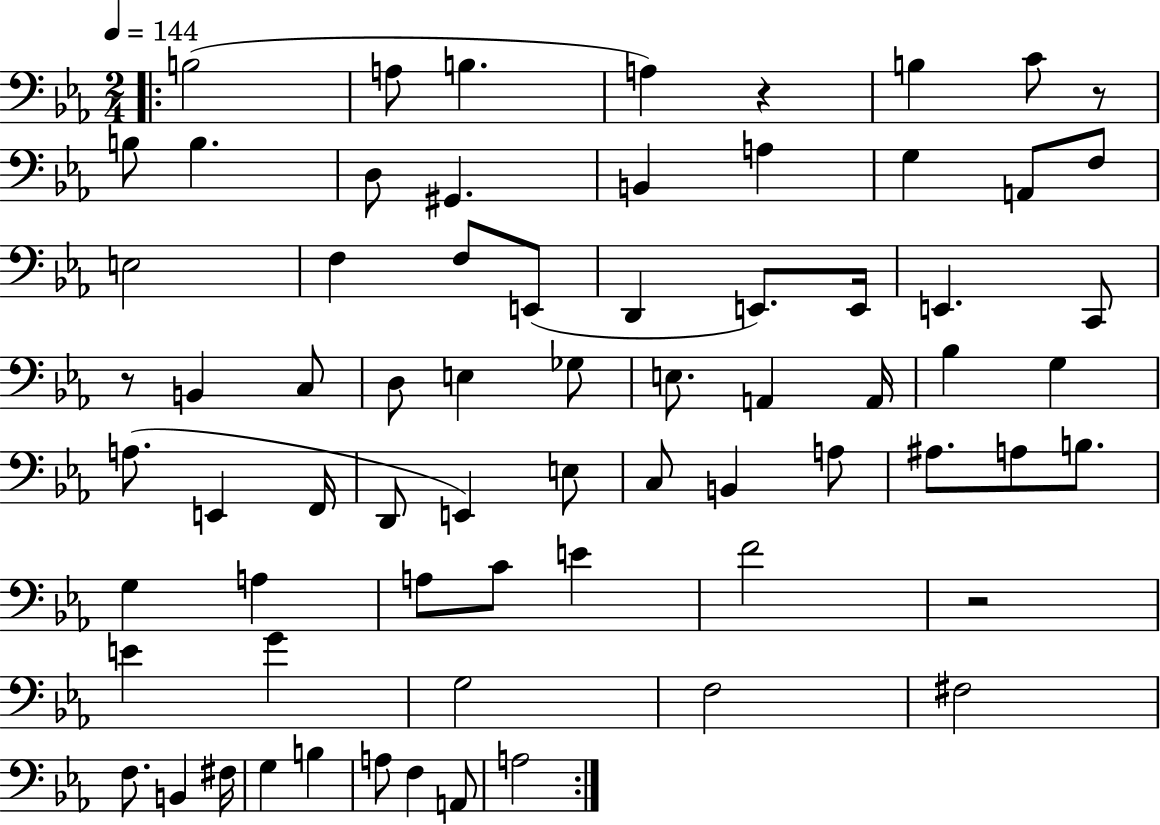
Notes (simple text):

B3/h A3/e B3/q. A3/q R/q B3/q C4/e R/e B3/e B3/q. D3/e G#2/q. B2/q A3/q G3/q A2/e F3/e E3/h F3/q F3/e E2/e D2/q E2/e. E2/s E2/q. C2/e R/e B2/q C3/e D3/e E3/q Gb3/e E3/e. A2/q A2/s Bb3/q G3/q A3/e. E2/q F2/s D2/e E2/q E3/e C3/e B2/q A3/e A#3/e. A3/e B3/e. G3/q A3/q A3/e C4/e E4/q F4/h R/h E4/q G4/q G3/h F3/h F#3/h F3/e. B2/q F#3/s G3/q B3/q A3/e F3/q A2/e A3/h